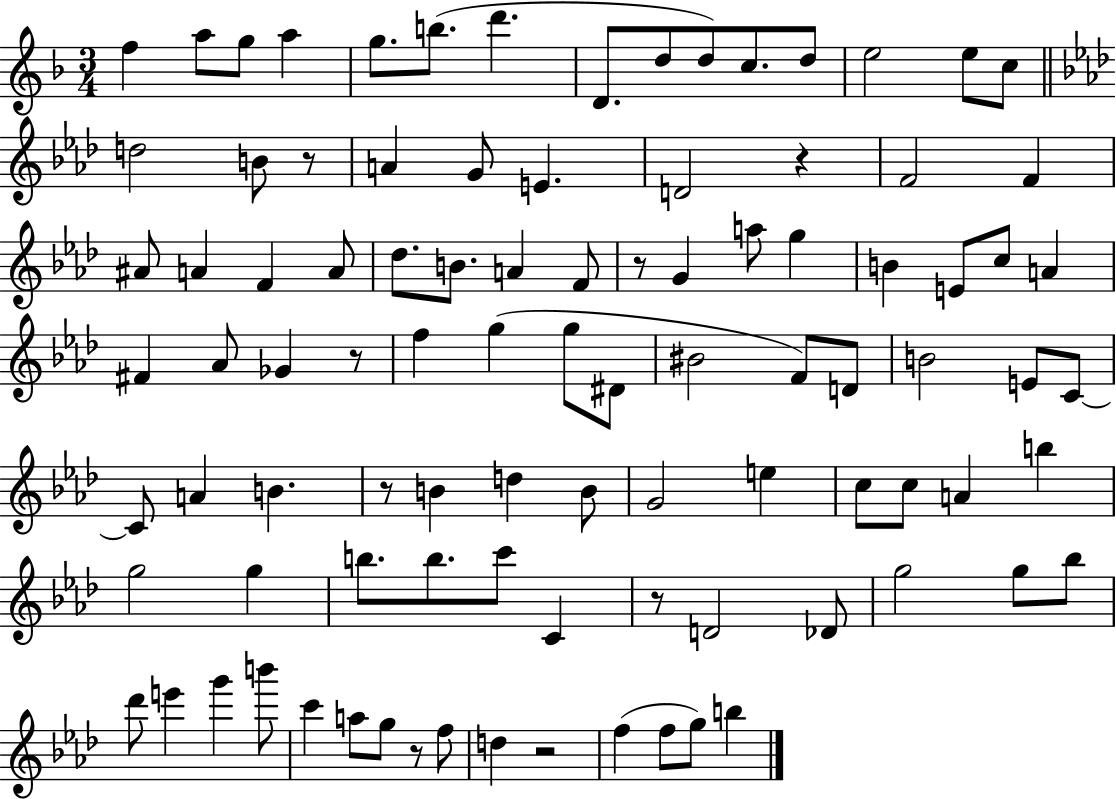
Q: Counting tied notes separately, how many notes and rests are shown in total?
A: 95